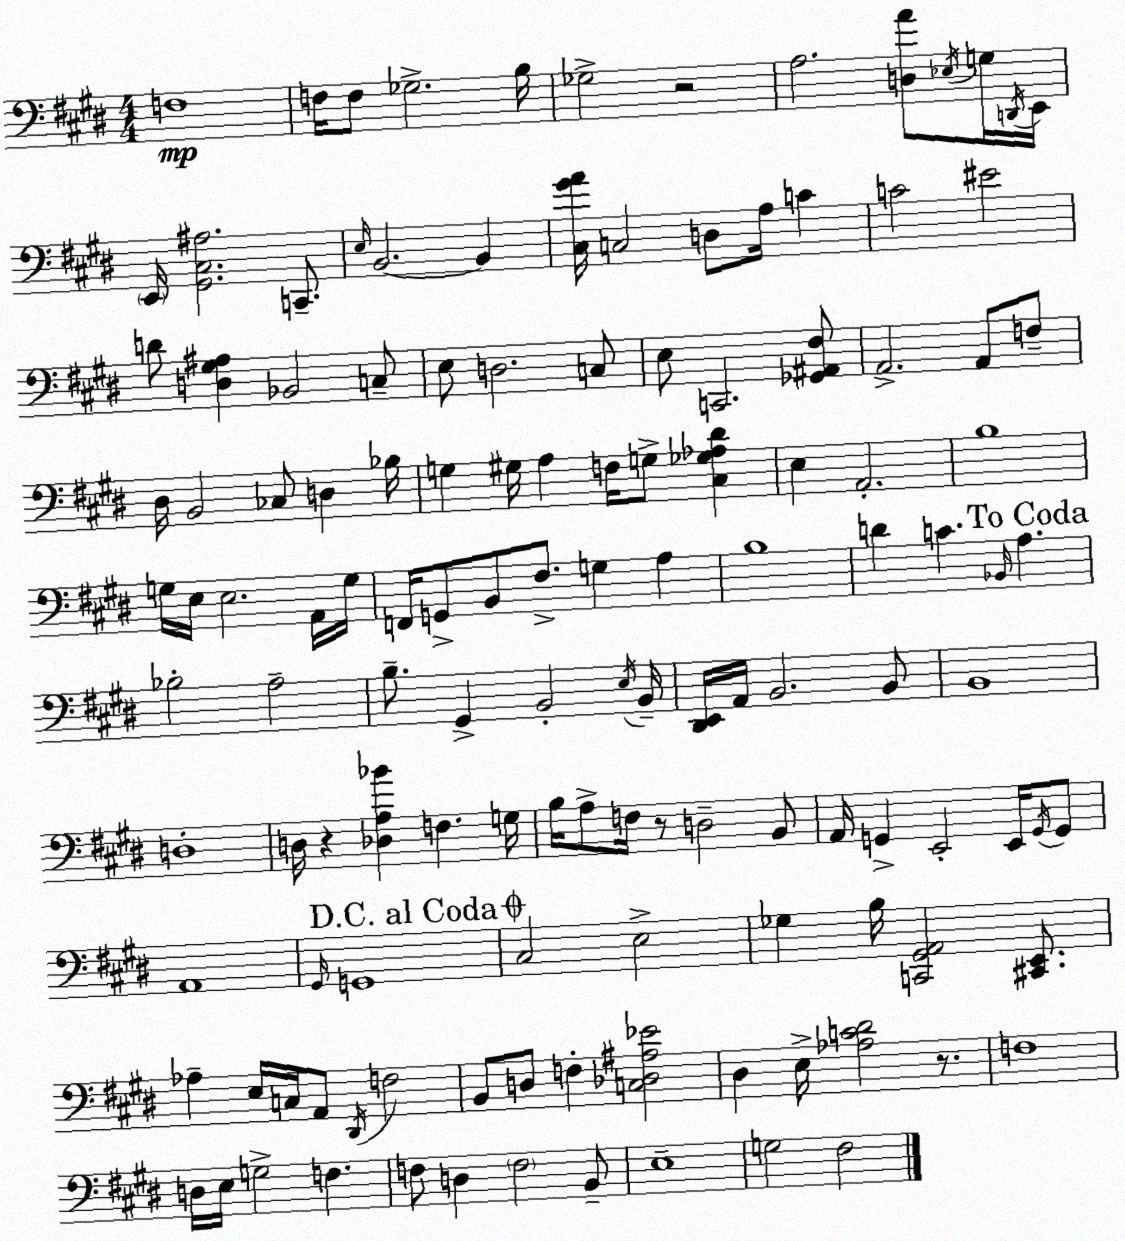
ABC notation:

X:1
T:
M:4/4
L:1/8
K:E clef=bass
!mp!=F,8 | =F,/2 =F, !accent!_G,6 B,/2 | !accent!_G,4 z4 | A,6 [=D,A] {/_E,/2} =G,/2 {/=D,,/2} =E,,/2 |
E,,/2 [G,,C,^A,]6 !tenuto!=C,,3/2 | {E,/2} B,,6- B,,2 | [C,GA]/2 =C,4 =D, A,/2 =C2 | =C4 ^E4 |
=D [=D,G,^A,]2 _B,,4 !tenuto!=C, | E, =D,6 =C, | E, =C,,6 [_G,,^A,,F,] | !accent!A,,6 A,, !tenuto!=F, |
D,/2 B,,4 _C, =D,2 _B,/2 | =G,2 ^G,/2 A,2 =F,/2 !accent!=G, [C,_G,_A,D]2 | E,2 .A,,6 | B,8 |
=G,/2 E,/2 E,6 A,,/2 =G,/2 | =F,,/2 !accent!=G,, B,, !accent!^F,3/2 =G,2 A,2 | B,8 | =D2 =C3 {_B,,/2} A,3 "^To Coda"|
._B,4 !tenuto!A,4 | !tenuto!B,3/2 !accent!G,,2 .B,,4 {/E,/2} !tenuto!B,,/2 | [D,,E,,]/2 A,,/2 B,,6 B,, | B,,8 |
.=D,8 | =D,/2 z2 [_D,A,_B]2 =F,3 =G,/2 | B,/2 !accent!A, =F,/2 z !tenuto!=D,4 B,, | A,,/2 !accent!=G,,2 .E,,4 E,,/2 {/=G,,/2} =G,, |
A,,8 | {G,,/2} =G,,8 "^D.C. al Coda"| !coda!C,4 !accent!E,4 | _G,2 B,/2 [=C,,^G,,A,,]4 [^C,,E,,]3/2 |
!tenuto!_A,2 E,/2 =C,/2 =A,, {/D,,/2} =F,4 | B,, =D, .=F,2 [=C,_D,^A,_E]4 | D,2 !accent!E,/2 [_A,=CD]4 z3/2 | =F,8 |
=D,/2 E,/2 !accent!=G,4 =F,3 | =F, =D,2 =F,4 !tenuto!B,, | !tenuto!E,8 | =G,4 F,4 |]